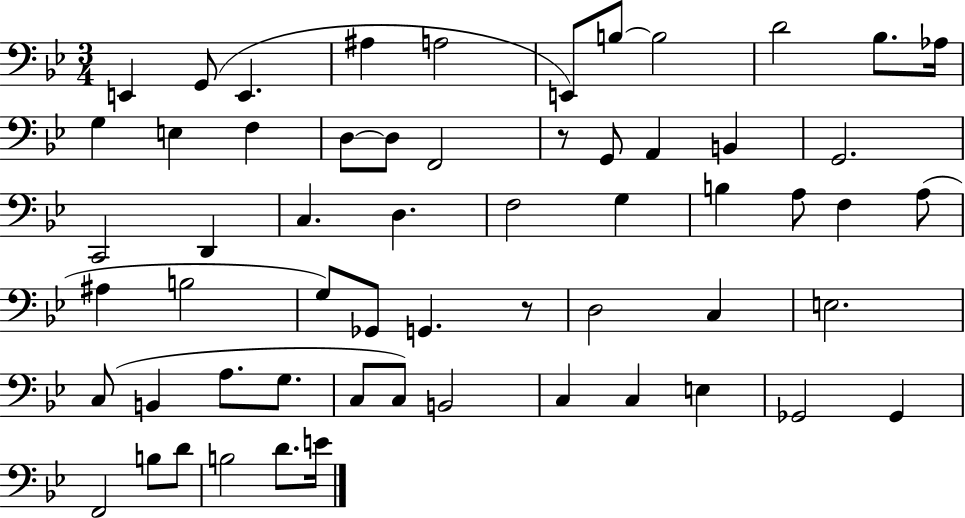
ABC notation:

X:1
T:
M:3/4
L:1/8
K:Bb clef=bass
=E,,2 (G,, =E,,3 | ^A,2 =A,4 | =E,,) =B,- =B,4 | D4 B,3/2 _A,/2 |
G,2 =E,2 F,2 | D,- D, F,,4 | z G,, A,,2 =B,,2 | G,,6 |
C,,4 D,,2 | C,3 D,3 | F,4 G,2 | =B,2 A, F,2 (A, |
^A,2 =B,4 | G,) _G,, =G,,3 z | D,4 C,2 | =E,6 |
(C, =B,,2 A,3/2 G,3/2 | C, C,) =B,,4 | C,2 C,2 =E,2 | _G,,4 _G,,2 |
F,,4 =B, D | =B,4 D3/2 =E/2 |]